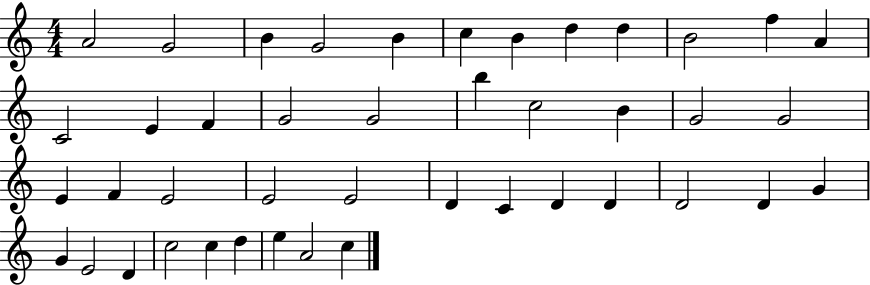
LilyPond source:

{
  \clef treble
  \numericTimeSignature
  \time 4/4
  \key c \major
  a'2 g'2 | b'4 g'2 b'4 | c''4 b'4 d''4 d''4 | b'2 f''4 a'4 | \break c'2 e'4 f'4 | g'2 g'2 | b''4 c''2 b'4 | g'2 g'2 | \break e'4 f'4 e'2 | e'2 e'2 | d'4 c'4 d'4 d'4 | d'2 d'4 g'4 | \break g'4 e'2 d'4 | c''2 c''4 d''4 | e''4 a'2 c''4 | \bar "|."
}